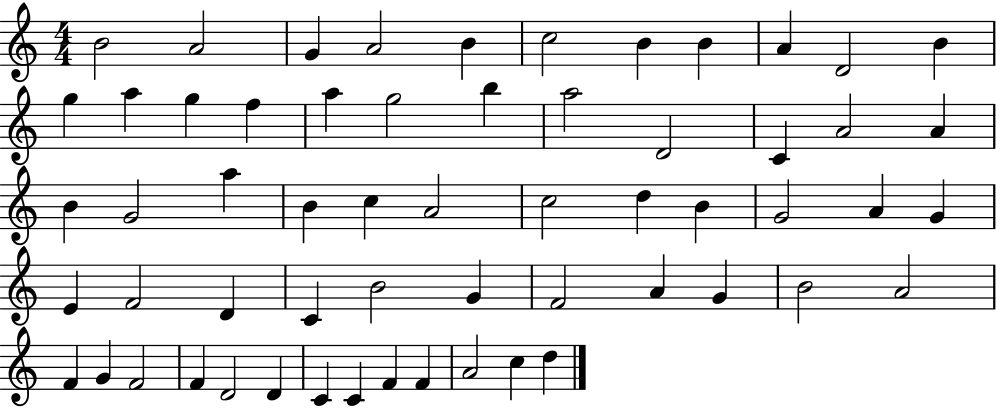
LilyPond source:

{
  \clef treble
  \numericTimeSignature
  \time 4/4
  \key c \major
  b'2 a'2 | g'4 a'2 b'4 | c''2 b'4 b'4 | a'4 d'2 b'4 | \break g''4 a''4 g''4 f''4 | a''4 g''2 b''4 | a''2 d'2 | c'4 a'2 a'4 | \break b'4 g'2 a''4 | b'4 c''4 a'2 | c''2 d''4 b'4 | g'2 a'4 g'4 | \break e'4 f'2 d'4 | c'4 b'2 g'4 | f'2 a'4 g'4 | b'2 a'2 | \break f'4 g'4 f'2 | f'4 d'2 d'4 | c'4 c'4 f'4 f'4 | a'2 c''4 d''4 | \break \bar "|."
}